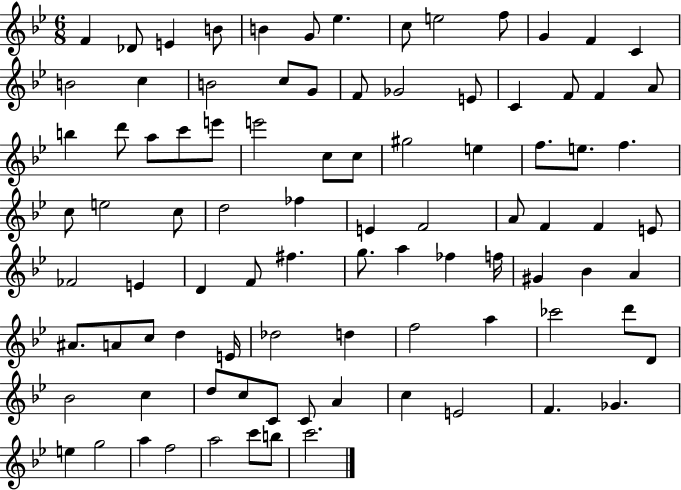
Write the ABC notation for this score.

X:1
T:
M:6/8
L:1/8
K:Bb
F2 _D =E2 =B | =B2 G e3 | c =e4 f | G2 F2 C2 |
=B4 c2 | =B4 c G | F _G4 =E | C2 F F2 A |
=b2 d' a c' =e' | =e'4 c c | ^g4 =e2 | f3/2 =e3/2 f3 |
c =e4 c | d4 _f2 | =E2 F4 | A F2 F2 =E |
_F4 =E2 | D2 F ^f3 | g3/2 a2 _f2 =f/2 | ^G2 B2 A2 |
^A3/2 =A c d2 =E/2 | _d4 =d2 | f4 a2 | _c'4 d' D |
B4 c2 | d c C C A2 | c2 =E4 | F3 _G3 |
=e2 g4 | a2 f4 | a4 c' =b | c'6 |]